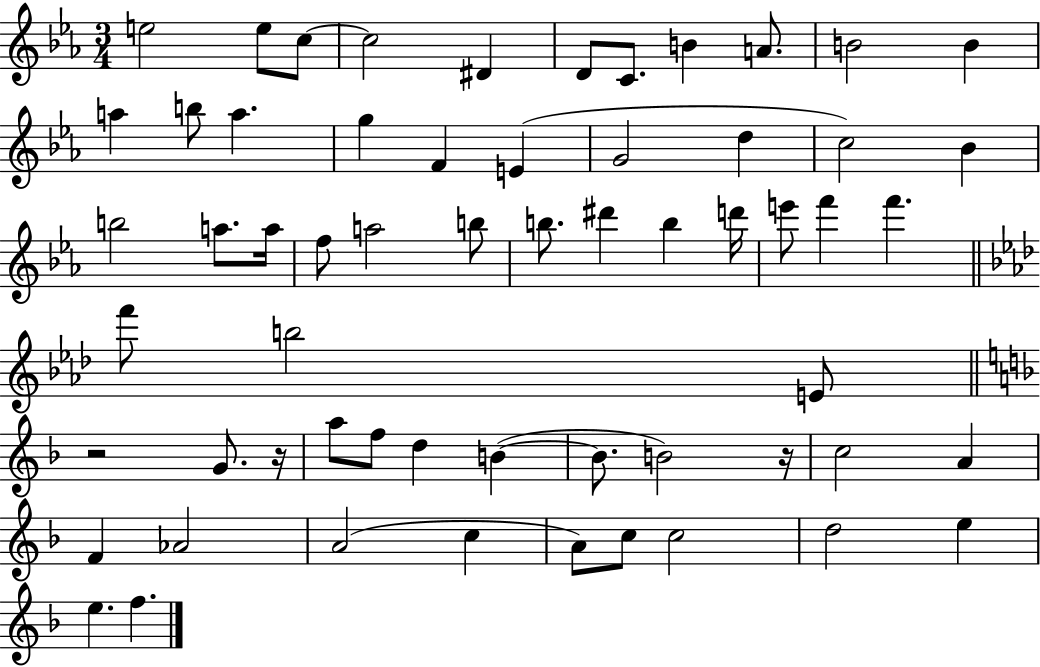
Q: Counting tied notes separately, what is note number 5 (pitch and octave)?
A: D#4